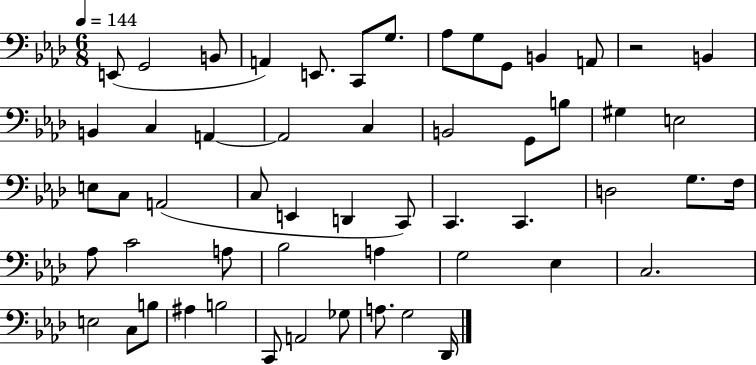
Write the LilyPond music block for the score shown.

{
  \clef bass
  \numericTimeSignature
  \time 6/8
  \key aes \major
  \tempo 4 = 144
  e,8( g,2 b,8 | a,4) e,8. c,8 g8. | aes8 g8 g,8 b,4 a,8 | r2 b,4 | \break b,4 c4 a,4~ | a,2 c4 | b,2 g,8 b8 | gis4 e2 | \break e8 c8 a,2( | c8 e,4 d,4 c,8) | c,4. c,4. | d2 g8. f16 | \break aes8 c'2 a8 | bes2 a4 | g2 ees4 | c2. | \break e2 c8 b8 | ais4 b2 | c,8 a,2 ges8 | a8. g2 des,16 | \break \bar "|."
}